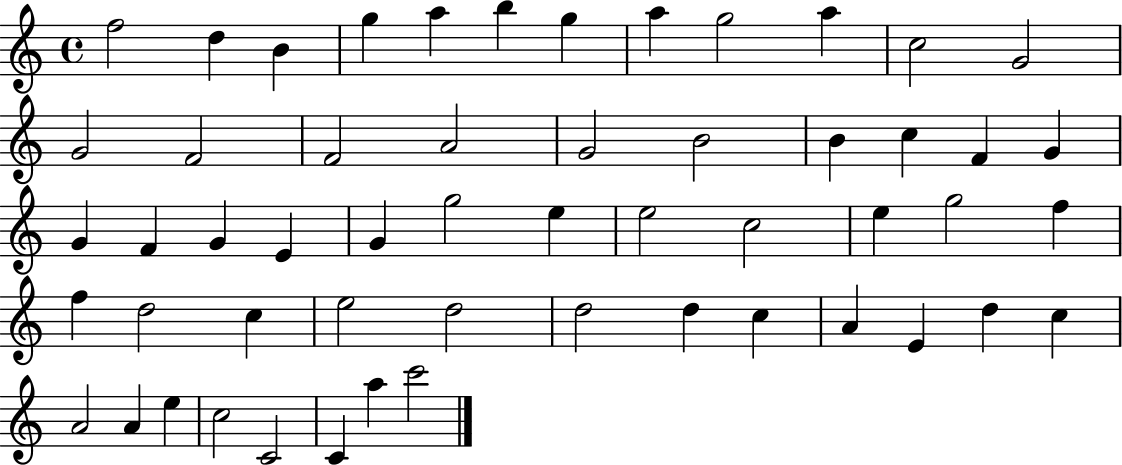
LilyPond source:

{
  \clef treble
  \time 4/4
  \defaultTimeSignature
  \key c \major
  f''2 d''4 b'4 | g''4 a''4 b''4 g''4 | a''4 g''2 a''4 | c''2 g'2 | \break g'2 f'2 | f'2 a'2 | g'2 b'2 | b'4 c''4 f'4 g'4 | \break g'4 f'4 g'4 e'4 | g'4 g''2 e''4 | e''2 c''2 | e''4 g''2 f''4 | \break f''4 d''2 c''4 | e''2 d''2 | d''2 d''4 c''4 | a'4 e'4 d''4 c''4 | \break a'2 a'4 e''4 | c''2 c'2 | c'4 a''4 c'''2 | \bar "|."
}